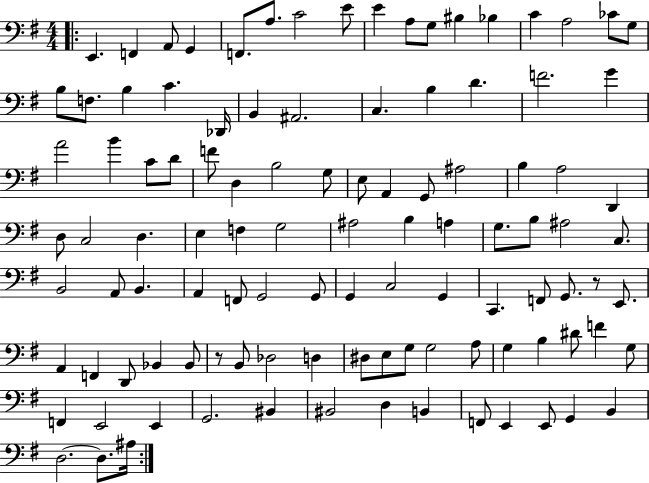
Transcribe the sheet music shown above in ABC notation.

X:1
T:
M:4/4
L:1/8
K:G clef=bass
|: E,,3 =F,,2 A,, G,,2 | =F,,3/2 A,3/2 C4 E | E2 A, G, ^B,2 _B,2 | C2 A,4 _C G, |
B, =F,3/2 B,2 C3 _D,,/2 | B,,2 ^A,,6 | C,3 B,2 D3 | =F6 G2 |
A4 B2 C D | =F D,2 B,4 G, | E, A,,2 G,, ^A,4 | B,2 A,4 D,,2 |
D, C,4 D,3 | E,2 =F,2 G,4 | ^A,4 B,2 =A,2 | G,3/2 B, ^A,4 C,3/2 |
B,,4 A,, B,,3 | A,,2 =F,, G,,4 G,, | G,,2 C,4 G,,2 | C,,3 =F,, G,,3/2 z E,,3/2 |
A,,2 =F,,2 D,, _B,,2 _B,, | z B,, _D,4 =D,2 | ^D, E, G, G,4 A, | G,2 B,2 ^D =F2 G, |
=F,,2 E,,4 E,,2 | G,,6 ^B,,2 | ^B,,4 D,2 =B,,2 | =F,, E,,2 E,, G,,2 B,,2 |
D,6- D,3/2 ^A,/2 :|